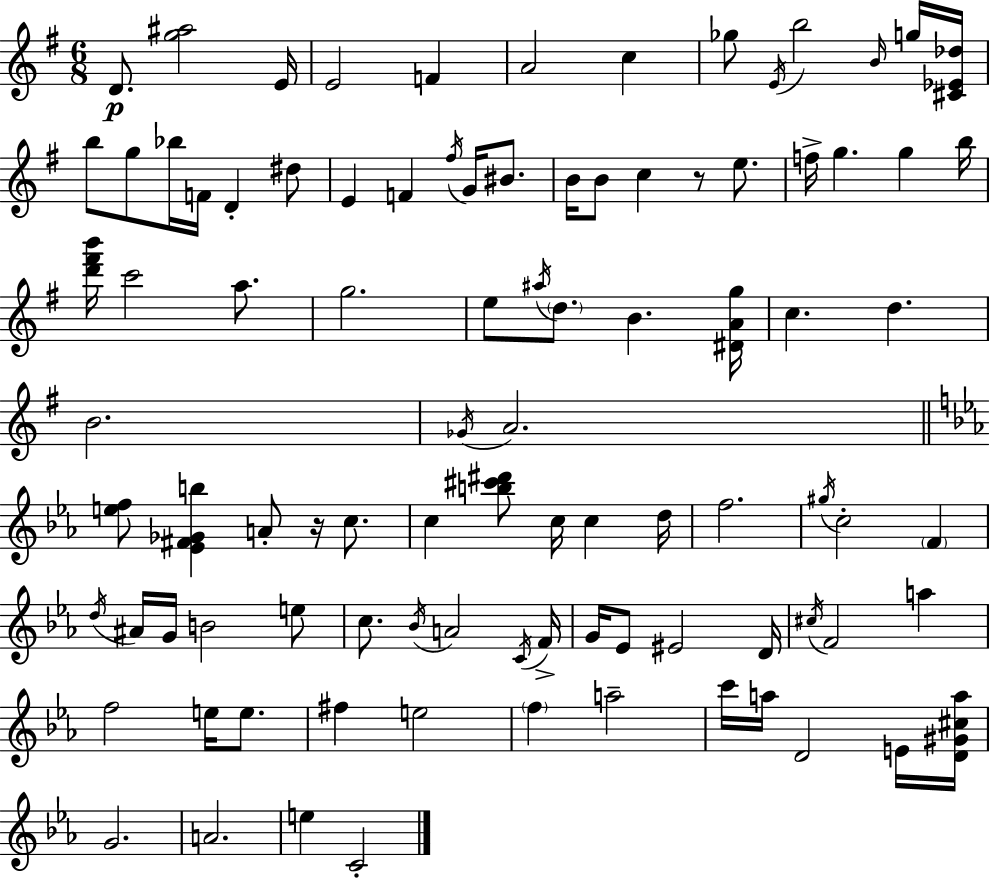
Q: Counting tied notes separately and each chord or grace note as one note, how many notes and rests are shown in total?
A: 94